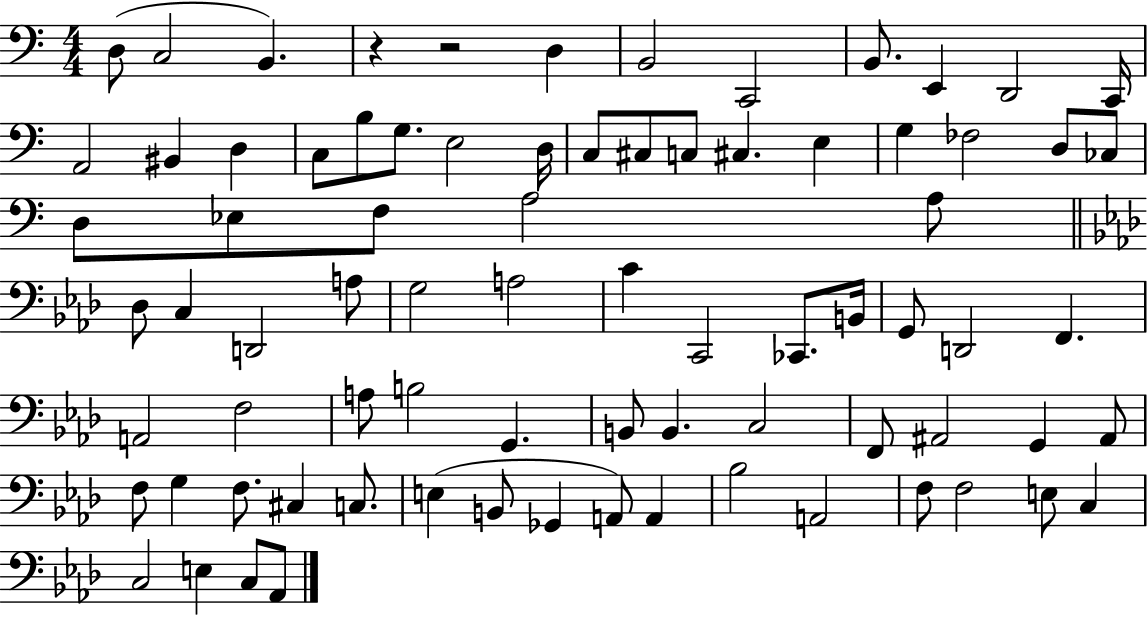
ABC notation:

X:1
T:
M:4/4
L:1/8
K:C clef=bass
(D, C,4 B,,3) | z2 z4 D,2 | B,,4 C,,4 | B,,3/2 E,,2 D,,4 C,,/2 |
A,,4 ^B,,2 D,2 | C, B, G,3/2 E,4 D,/2 | C, ^C, =C, ^C,3 E,2 | G,2 _F,4 D, _C, |
D, _E, F, A,4 A, ||
K:Ab clef=bass
D, C,2 =D,,4 =A, | G,4 =A,4 | C2 C,,4 _C,,3/2 =B,,/2 | G,, =D,,4 F,,3 |
=A,,4 F,4 | =A, =B,4 G,,3 | =B,, =B,,3 C,4 | F,, ^A,,4 G,,2 ^A,, |
F, G,2 F,3/2 ^C,2 =C,3/2 | (=E,2 =B,, _G,,2 =A,,) =A,,2 | B,4 =A,,4 | F, F,4 =E, C,2 |
C,4 =E,2 C, A,, |]